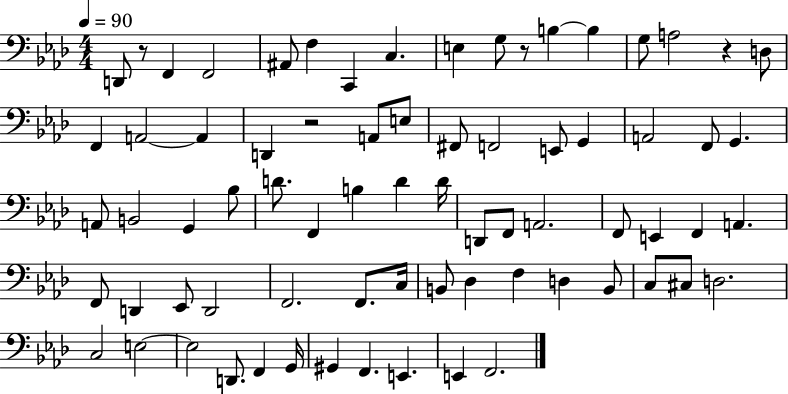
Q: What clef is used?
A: bass